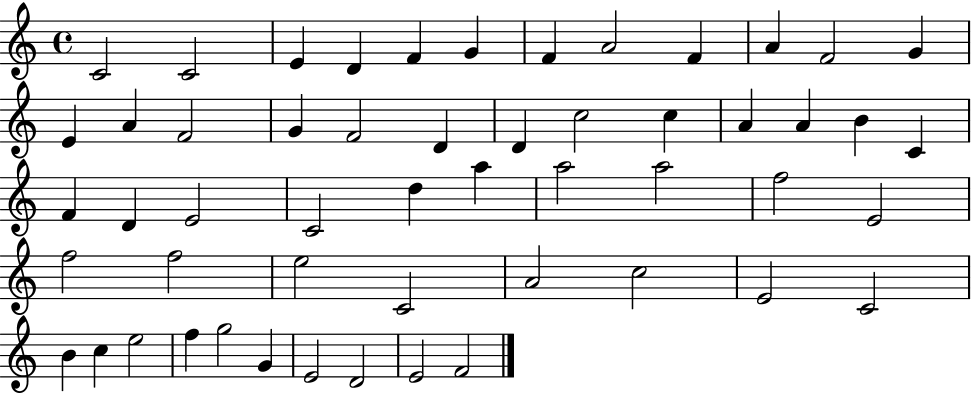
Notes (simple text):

C4/h C4/h E4/q D4/q F4/q G4/q F4/q A4/h F4/q A4/q F4/h G4/q E4/q A4/q F4/h G4/q F4/h D4/q D4/q C5/h C5/q A4/q A4/q B4/q C4/q F4/q D4/q E4/h C4/h D5/q A5/q A5/h A5/h F5/h E4/h F5/h F5/h E5/h C4/h A4/h C5/h E4/h C4/h B4/q C5/q E5/h F5/q G5/h G4/q E4/h D4/h E4/h F4/h